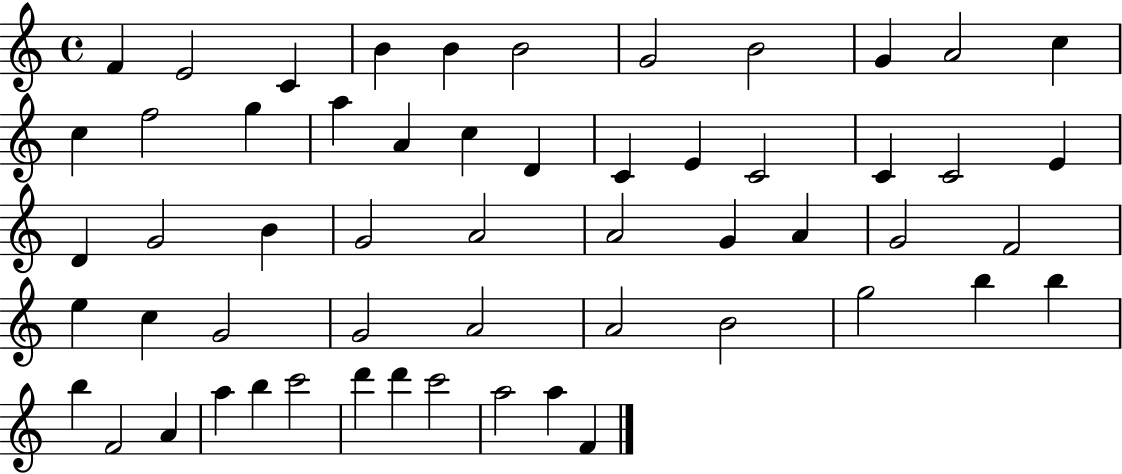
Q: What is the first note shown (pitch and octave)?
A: F4